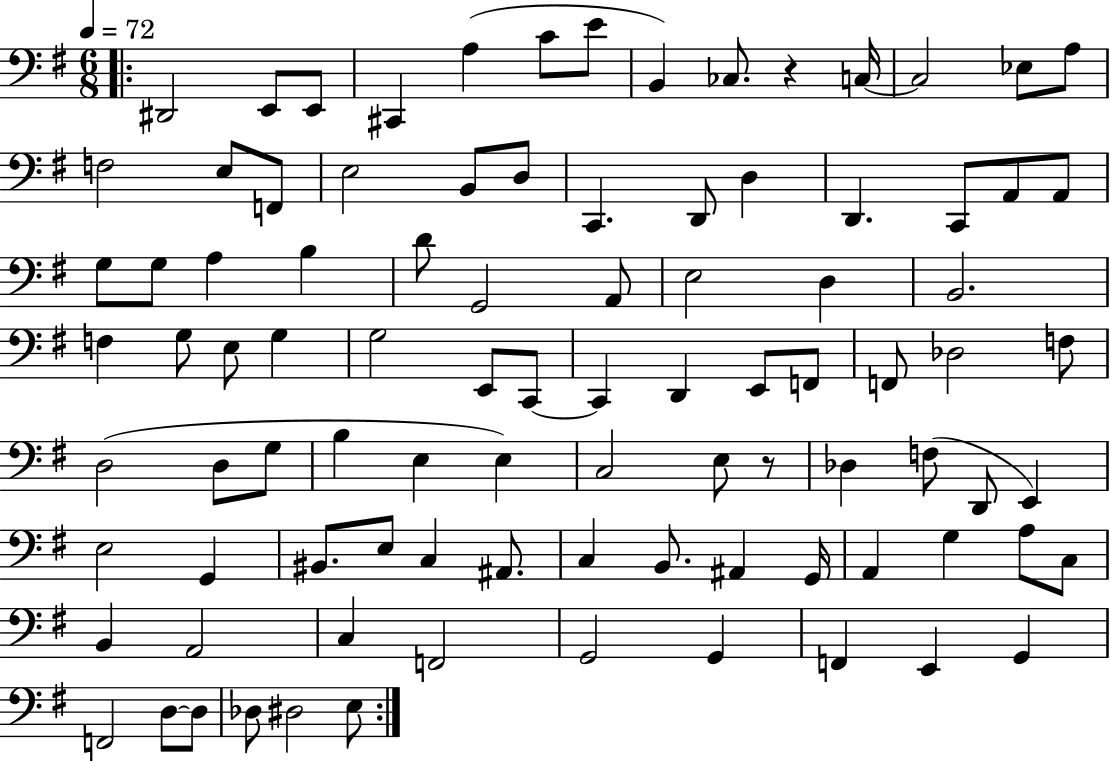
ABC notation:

X:1
T:
M:6/8
L:1/8
Q:1/4=72
K:G clef=bass
|: ^D,,4 E,, E,, | ^C,,2 (A,2 =C E | B,,2) _C,3/2 z2 =C,/2- | C,4 _E, A, |
=F,4 E, =F,, | E,4 B,, D, | C,,3 D,, D,2 | D,,3 C,, A,, A,, |
G, G, A,2 B,2 | D G,,4 A,, | E,4 D,2 | B,,6 |
=F,2 G, E, G,2 | G,4 E,, C,,- | C,,2 D,,2 E,, =F,, | =F,, _D,4 =F, |
(D,4 D, G, | B,2 E,2 E,2) | C,4 E, z | _D,2 (=F, =D,, E,,2) |
E,4 G,,2 | ^B,,3/2 E, C,2 ^A,,3/2 | C,2 B,,3/2 ^A,,2 G,,/2 | A,,2 G,2 A, C, |
B,,2 A,,4 | C,2 =F,,4 | G,,4 G,,2 | =F,,2 E,,2 G,,2 |
=F,,4 D,- D, | _D, ^D,4 E, :|